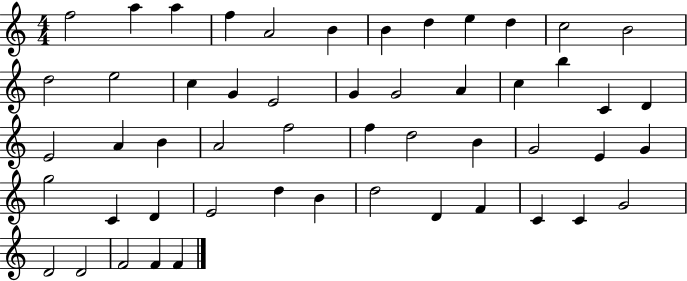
X:1
T:
M:4/4
L:1/8
K:C
f4 a2 a2 | f2 A4 B2 | B2 d2 e2 d2 | c4 B4 |
d4 e4 | c2 G2 E4 | G2 G4 A2 | c2 b2 C2 D2 |
E4 A2 B2 | A4 f4 | f2 d4 B2 | G4 E2 G2 |
g4 C2 D2 | E4 d2 B2 | d4 D2 F2 | C2 C2 G4 |
D4 D4 | F4 F2 F2 |]